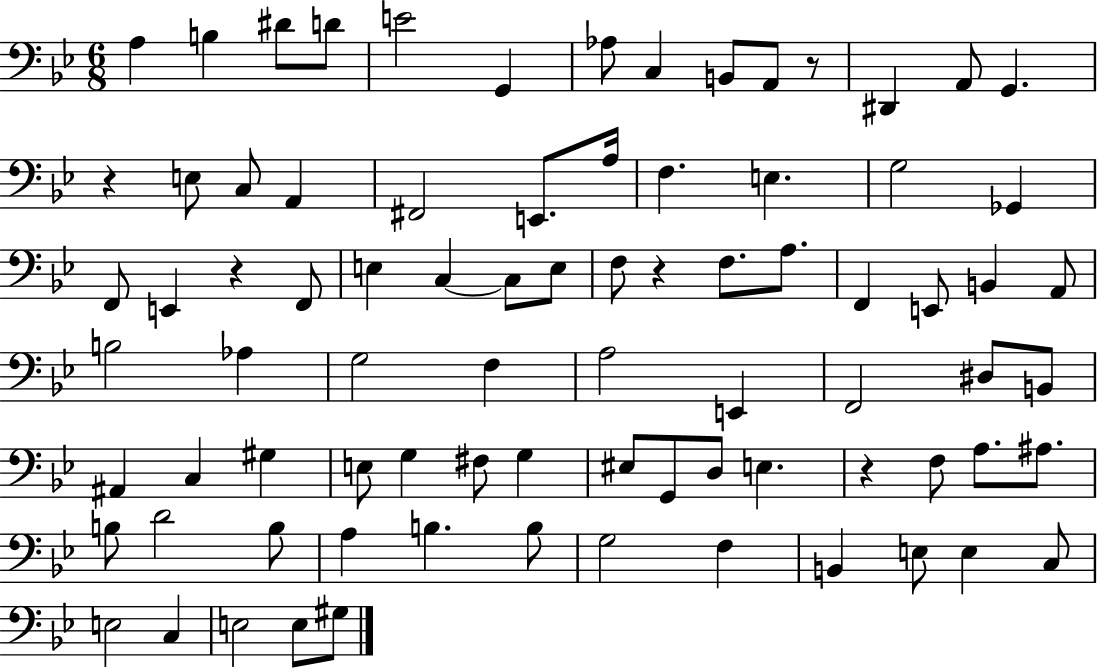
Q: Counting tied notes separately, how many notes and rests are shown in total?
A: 82